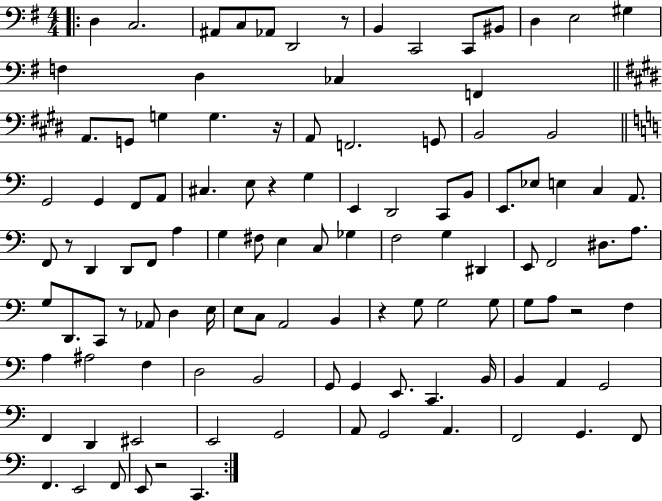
{
  \clef bass
  \numericTimeSignature
  \time 4/4
  \key g \major
  \repeat volta 2 { \bar ".|:" d4 c2. | ais,8 c8 aes,8 d,2 r8 | b,4 c,2 c,8 bis,8 | d4 e2 gis4 | \break f4 d4 ces4 f,4 | \bar "||" \break \key e \major a,8. g,8 g4 g4. r16 | a,8 f,2. g,8 | b,2 b,2 | \bar "||" \break \key c \major g,2 g,4 f,8 a,8 | cis4. e8 r4 g4 | e,4 d,2 c,8 b,8 | e,8. ees8 e4 c4 a,8. | \break f,8 r8 d,4 d,8 f,8 a4 | g4 fis8 e4 c8 ges4 | f2 g4 dis,4 | e,8 f,2 dis8. a8. | \break g8 d,8. c,8 r8 aes,8 d4 e16 | e8 c8 a,2 b,4 | r4 g8 g2 g8 | g8 a8 r2 f4 | \break a4 ais2 f4 | d2 b,2 | g,8 g,4 e,8. c,4. b,16 | b,4 a,4 g,2 | \break f,4 d,4 eis,2 | e,2 g,2 | a,8 g,2 a,4. | f,2 g,4. f,8 | \break f,4. e,2 f,8 | e,8 r2 c,4. | }
}